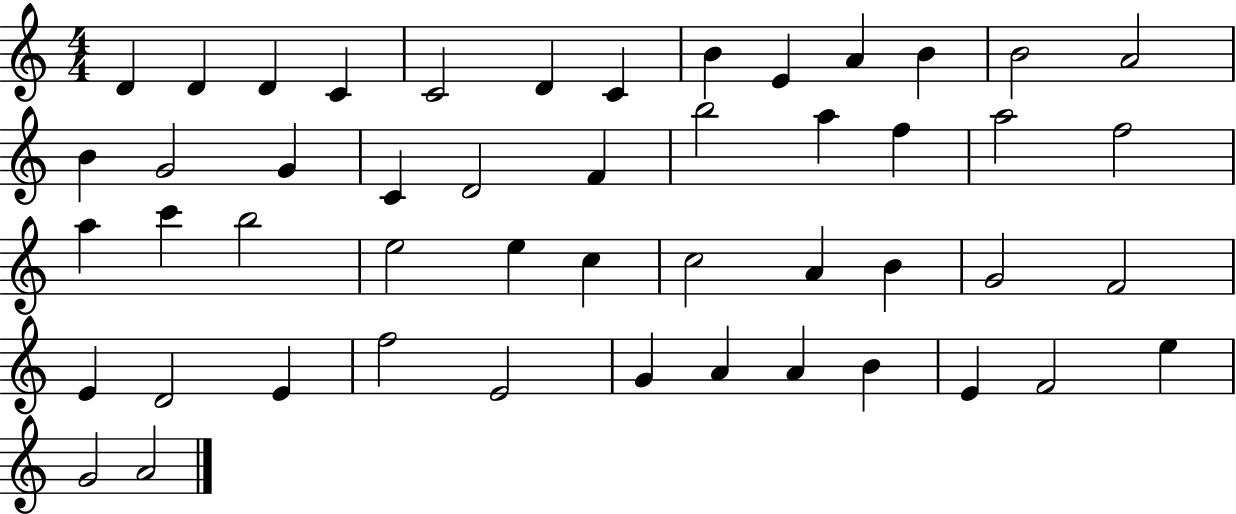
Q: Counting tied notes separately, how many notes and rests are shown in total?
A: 49